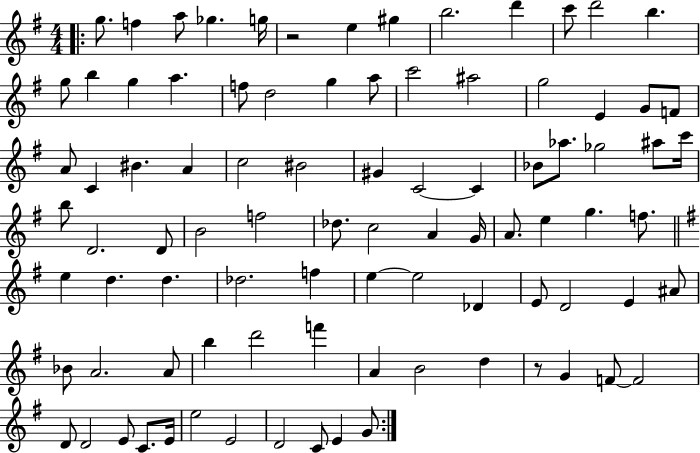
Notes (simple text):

G5/e. F5/q A5/e Gb5/q. G5/s R/h E5/q G#5/q B5/h. D6/q C6/e D6/h B5/q. G5/e B5/q G5/q A5/q. F5/e D5/h G5/q A5/e C6/h A#5/h G5/h E4/q G4/e F4/e A4/e C4/q B#4/q. A4/q C5/h B#4/h G#4/q C4/h C4/q Bb4/e Ab5/e. Gb5/h A#5/e C6/s B5/e D4/h. D4/e B4/h F5/h Db5/e. C5/h A4/q G4/s A4/e. E5/q G5/q. F5/e. E5/q D5/q. D5/q. Db5/h. F5/q E5/q E5/h Db4/q E4/e D4/h E4/q A#4/e Bb4/e A4/h. A4/e B5/q D6/h F6/q A4/q B4/h D5/q R/e G4/q F4/e F4/h D4/e D4/h E4/e C4/e. E4/s E5/h E4/h D4/h C4/e E4/q G4/e